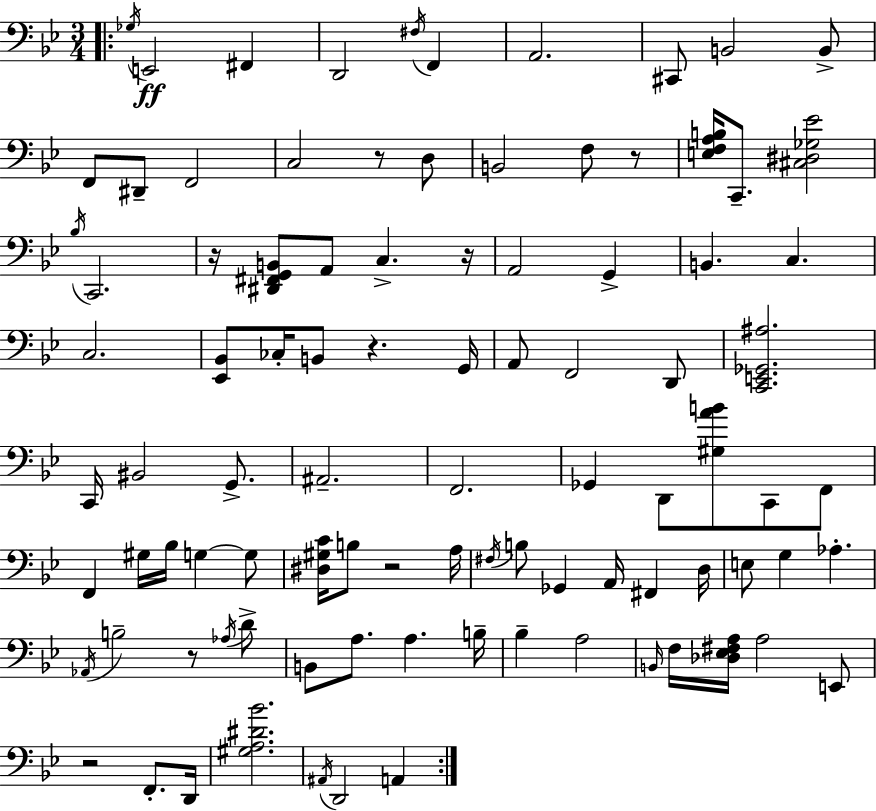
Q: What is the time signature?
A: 3/4